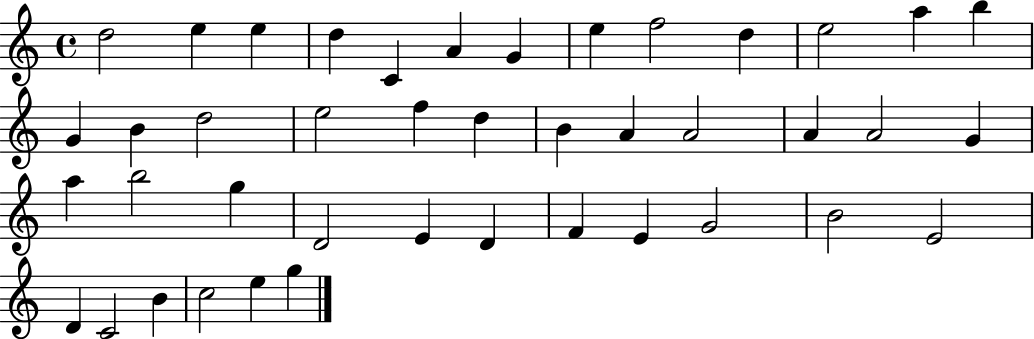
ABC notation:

X:1
T:
M:C
L:1/8
K:C
d4 e2 e2 | d2 C2 A2 G2 | e2 f4 d2 | e4 a2 b2 |
G2 B2 d4 | e4 f2 d2 | B2 A2 A4 | A2 A4 G2 |
a2 b4 g2 | D4 E2 D2 | F2 E2 G4 | B4 E4 |
D2 C4 B2 | c4 e2 g2 |]